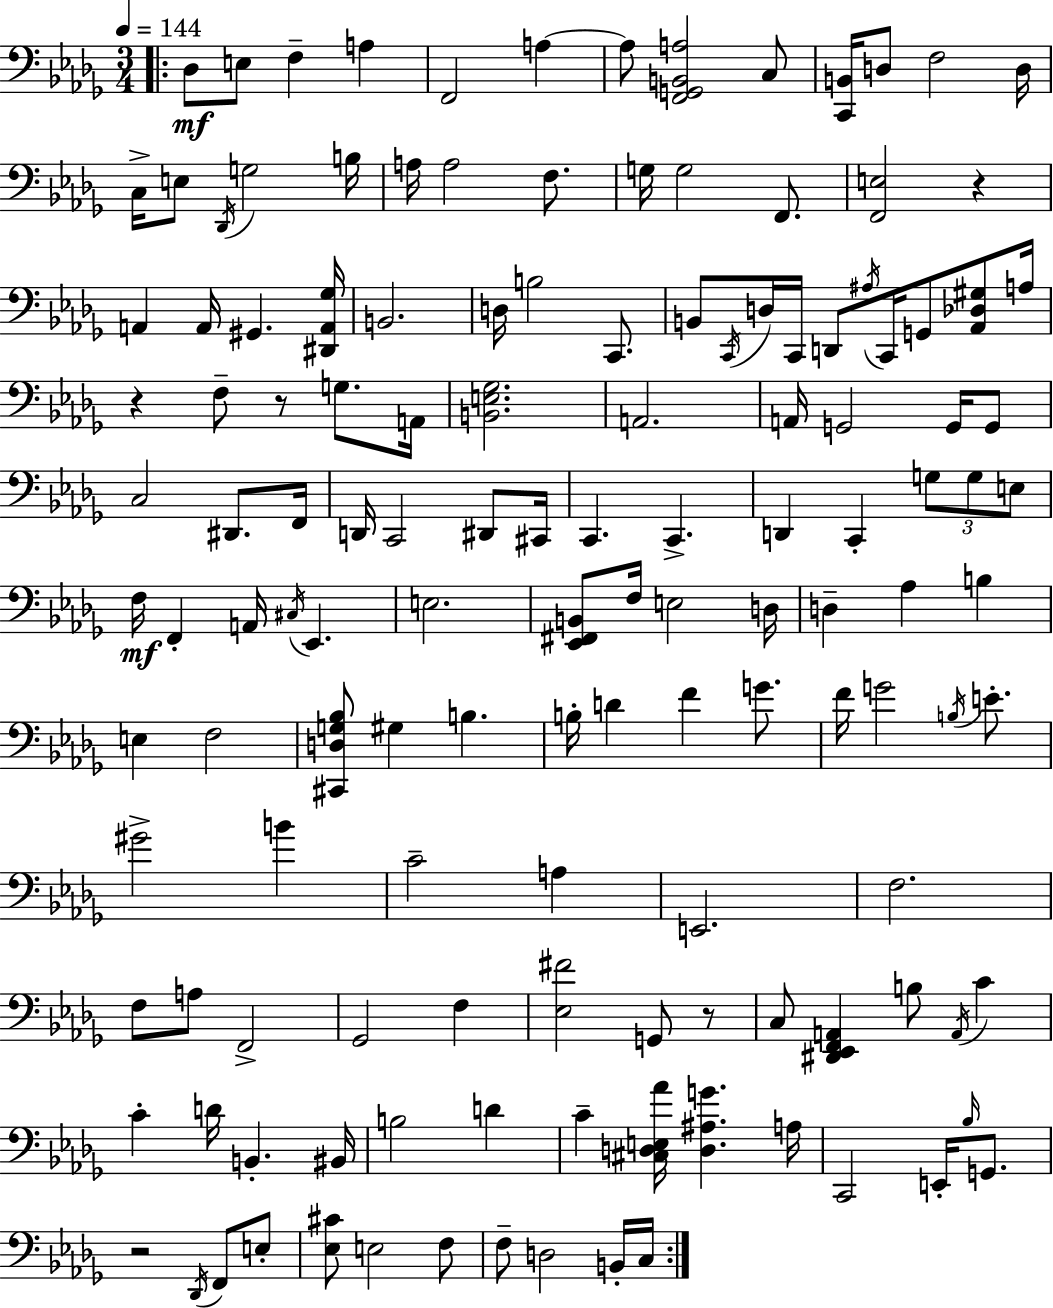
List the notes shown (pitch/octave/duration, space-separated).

Db3/e E3/e F3/q A3/q F2/h A3/q A3/e [F2,G2,B2,A3]/h C3/e [C2,B2]/s D3/e F3/h D3/s C3/s E3/e {Db2/s} G3/h B3/s A3/s A3/h F3/e. G3/s G3/h F2/e. [F2,E3]/h R/q A2/q A2/s G#2/q. [D#2,A2,Gb3]/s B2/h. D3/s B3/h C2/e. B2/e {C2/s} D3/s C2/s D2/e {A#3/s} C2/s G2/e [Ab2,Db3,G#3]/e A3/s R/q F3/e R/e G3/e. A2/s [B2,E3,Gb3]/h. A2/h. A2/s G2/h G2/s G2/e C3/h D#2/e. F2/s D2/s C2/h D#2/e C#2/s C2/q. C2/q. D2/q C2/q 3(G3/e G3/e E3/e) F3/s F2/q A2/s {C#3/s} Eb2/q. E3/h. [Eb2,F#2,B2]/e F3/s E3/h D3/s D3/q Ab3/q B3/q E3/q F3/h [C#2,D3,G3,Bb3]/e G#3/q B3/q. B3/s D4/q F4/q G4/e. F4/s G4/h {B3/s} E4/e. G#4/h B4/q C4/h A3/q E2/h. F3/h. F3/e A3/e F2/h Gb2/h F3/q [Eb3,F#4]/h G2/e R/e C3/e [D#2,Eb2,F2,A2]/q B3/e {A2/s} C4/q C4/q D4/s B2/q. B#2/s B3/h D4/q C4/q [C#3,D3,E3,Ab4]/s [D3,A#3,G4]/q. A3/s C2/h E2/s {Bb3/s} G2/e. R/h {Db2/s} F2/e E3/e [Eb3,C#4]/e E3/h F3/e F3/e D3/h B2/s C3/s